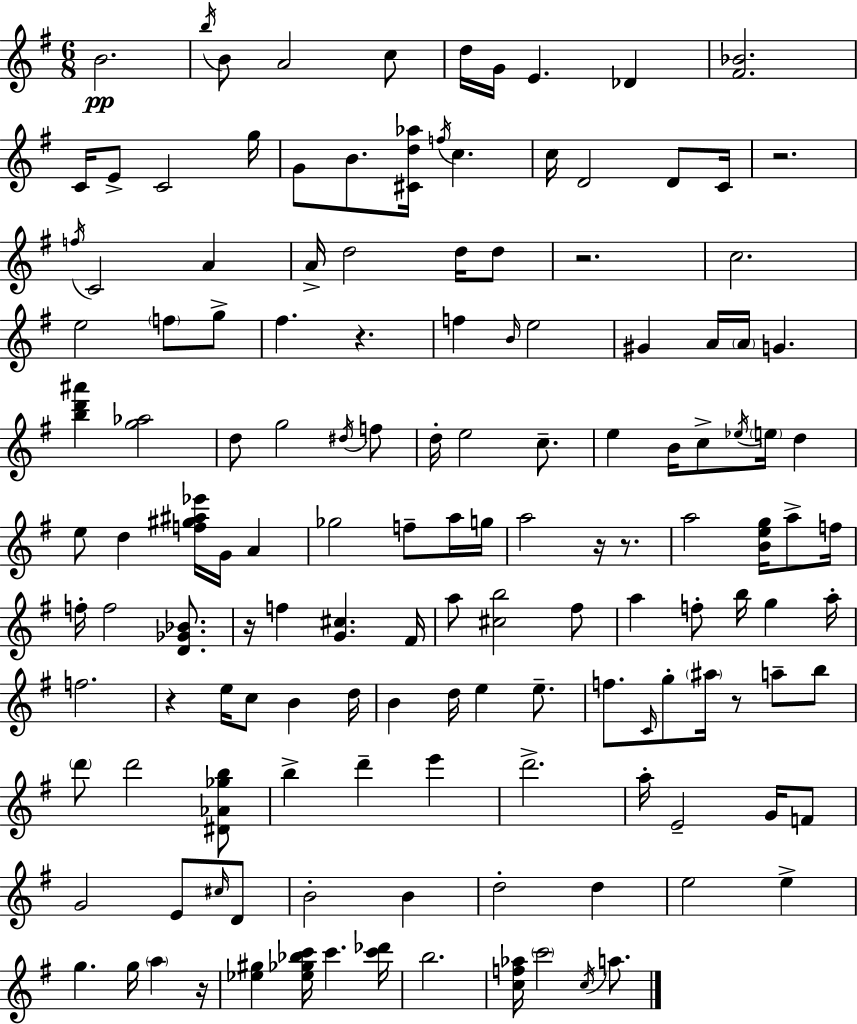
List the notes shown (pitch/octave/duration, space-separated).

B4/h. {B5/s} B4/e A4/h C5/e D5/s G4/s E4/q. Db4/q [F#4,Bb4]/h. C4/s E4/e C4/h G5/s G4/e B4/e. [C#4,D5,Ab5]/s {F5/s} C5/q. C5/s D4/h D4/e C4/s R/h. {F5/s} C4/h A4/q A4/s D5/h D5/s D5/e R/h. C5/h. E5/h F5/e G5/e F#5/q. R/q. F5/q {B4/s} E5/h G#4/q A4/s A4/s G4/q. [B5,D6,A#6]/q [G5,Ab5]/h D5/e G5/h {D#5/s} F5/e D5/s E5/h C5/e. E5/q B4/s C5/e {Eb5/s} E5/s D5/q E5/e D5/q [F5,G#5,A#5,Eb6]/s G4/s A4/q Gb5/h F5/e A5/s G5/s A5/h R/s R/e. A5/h [B4,E5,G5]/s A5/e F5/s F5/s F5/h [D4,Gb4,Bb4]/e. R/s F5/q [G4,C#5]/q. F#4/s A5/e [C#5,B5]/h F#5/e A5/q F5/e B5/s G5/q A5/s F5/h. R/q E5/s C5/e B4/q D5/s B4/q D5/s E5/q E5/e. F5/e. {C4/s} G5/e A#5/s R/e A5/e B5/e D6/e D6/h [D#4,Ab4,Gb5,B5]/e B5/q D6/q E6/q D6/h. A5/s E4/h G4/s F4/e G4/h E4/e {C#5/s} D4/e B4/h B4/q D5/h D5/q E5/h E5/q G5/q. G5/s A5/q R/s [Eb5,G#5]/q [Eb5,Gb5,Bb5,C6]/s C6/q. [C6,Db6]/s B5/h. [C5,F5,Ab5]/s C6/h {C5/s} A5/e.